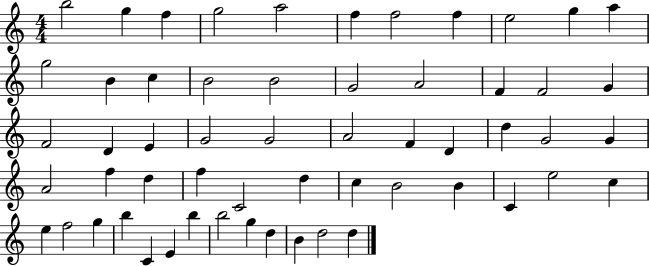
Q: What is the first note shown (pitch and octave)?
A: B5